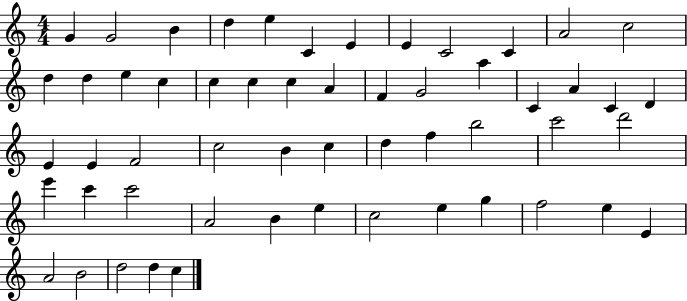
G4/q G4/h B4/q D5/q E5/q C4/q E4/q E4/q C4/h C4/q A4/h C5/h D5/q D5/q E5/q C5/q C5/q C5/q C5/q A4/q F4/q G4/h A5/q C4/q A4/q C4/q D4/q E4/q E4/q F4/h C5/h B4/q C5/q D5/q F5/q B5/h C6/h D6/h E6/q C6/q C6/h A4/h B4/q E5/q C5/h E5/q G5/q F5/h E5/q E4/q A4/h B4/h D5/h D5/q C5/q